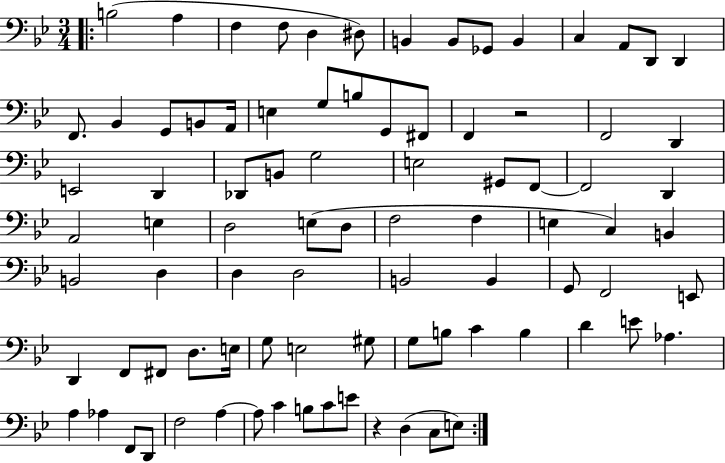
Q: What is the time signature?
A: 3/4